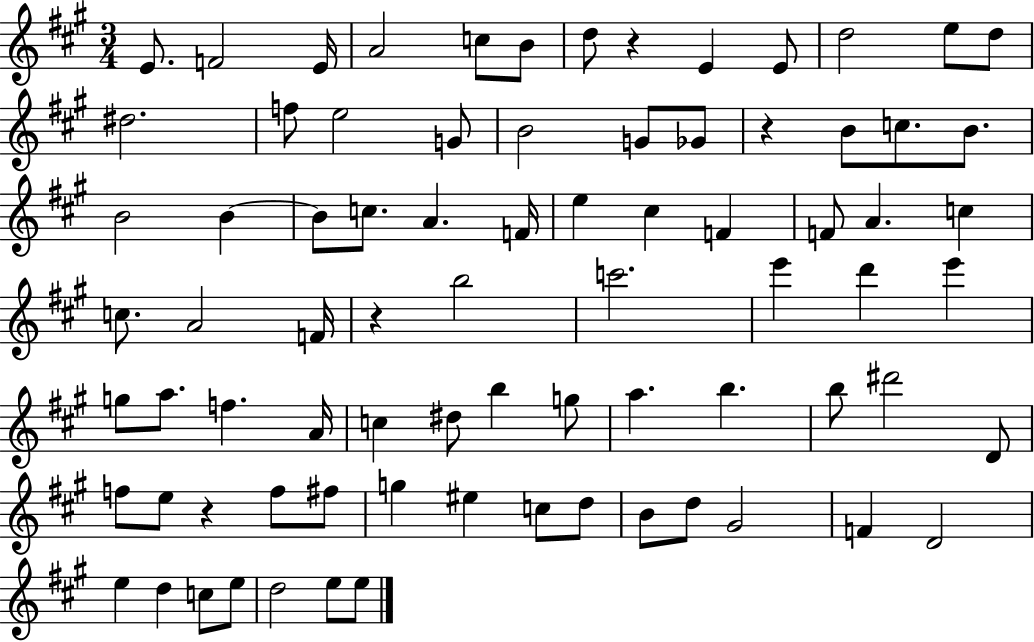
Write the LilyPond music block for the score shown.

{
  \clef treble
  \numericTimeSignature
  \time 3/4
  \key a \major
  e'8. f'2 e'16 | a'2 c''8 b'8 | d''8 r4 e'4 e'8 | d''2 e''8 d''8 | \break dis''2. | f''8 e''2 g'8 | b'2 g'8 ges'8 | r4 b'8 c''8. b'8. | \break b'2 b'4~ | b'8 c''8. a'4. f'16 | e''4 cis''4 f'4 | f'8 a'4. c''4 | \break c''8. a'2 f'16 | r4 b''2 | c'''2. | e'''4 d'''4 e'''4 | \break g''8 a''8. f''4. a'16 | c''4 dis''8 b''4 g''8 | a''4. b''4. | b''8 dis'''2 d'8 | \break f''8 e''8 r4 f''8 fis''8 | g''4 eis''4 c''8 d''8 | b'8 d''8 gis'2 | f'4 d'2 | \break e''4 d''4 c''8 e''8 | d''2 e''8 e''8 | \bar "|."
}